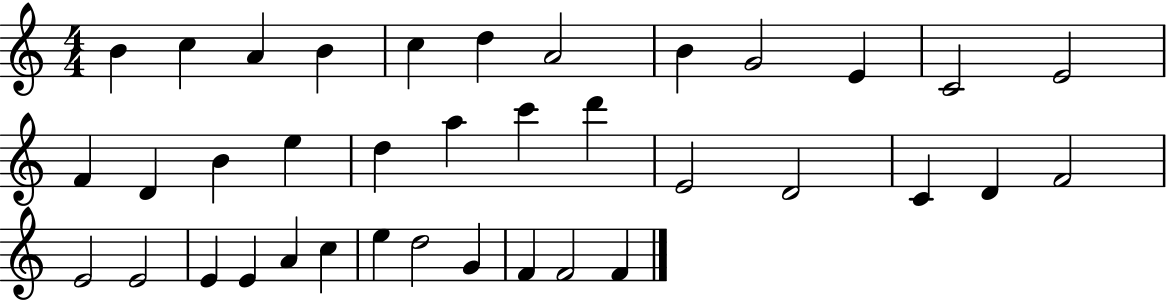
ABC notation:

X:1
T:
M:4/4
L:1/8
K:C
B2 c2 A2 B2 | c2 d2 A4 | B2 G4 E2 | C4 E4 |
F2 D2 B2 e2 | d2 a2 c'2 d'2 | E4 D4 | C2 D2 F4 |
E4 E4 | E2 E2 A2 c2 | e2 d4 G2 | F2 F4 F2 |]